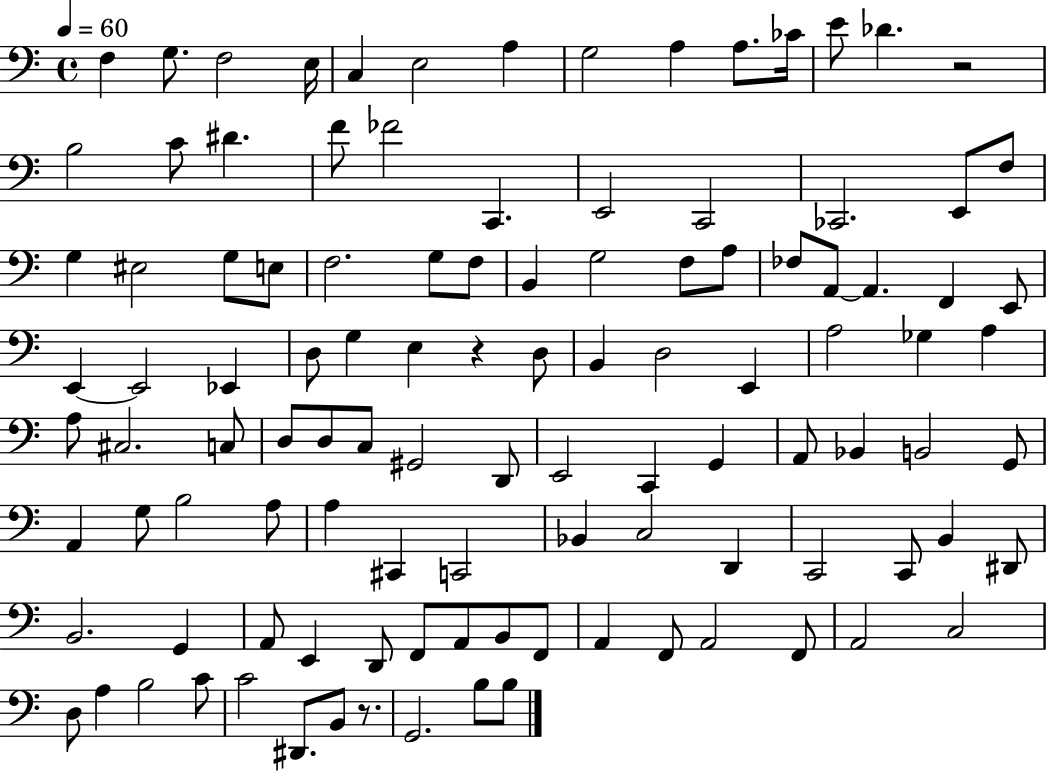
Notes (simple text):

F3/q G3/e. F3/h E3/s C3/q E3/h A3/q G3/h A3/q A3/e. Cb4/s E4/e Db4/q. R/h B3/h C4/e D#4/q. F4/e Fb4/h C2/q. E2/h C2/h Cb2/h. E2/e F3/e G3/q E#3/h G3/e E3/e F3/h. G3/e F3/e B2/q G3/h F3/e A3/e Fb3/e A2/e A2/q. F2/q E2/e E2/q E2/h Eb2/q D3/e G3/q E3/q R/q D3/e B2/q D3/h E2/q A3/h Gb3/q A3/q A3/e C#3/h. C3/e D3/e D3/e C3/e G#2/h D2/e E2/h C2/q G2/q A2/e Bb2/q B2/h G2/e A2/q G3/e B3/h A3/e A3/q C#2/q C2/h Bb2/q C3/h D2/q C2/h C2/e B2/q D#2/e B2/h. G2/q A2/e E2/q D2/e F2/e A2/e B2/e F2/e A2/q F2/e A2/h F2/e A2/h C3/h D3/e A3/q B3/h C4/e C4/h D#2/e. B2/e R/e. G2/h. B3/e B3/e